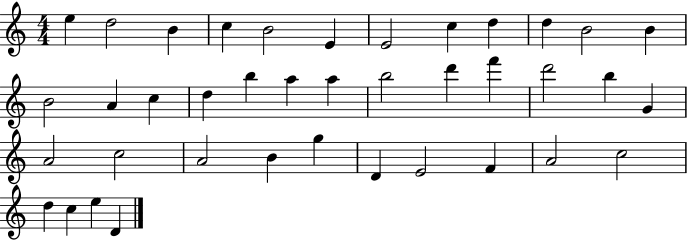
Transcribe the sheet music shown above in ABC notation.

X:1
T:
M:4/4
L:1/8
K:C
e2 d4 B2 | c2 B4 E2 | E4 c2 d2 | d2 B4 B2 |
B4 A2 c2 | d2 b2 a2 a2 | b4 d'2 f'2 | d'4 b2 G2 |
A4 c4 | A4 B2 g2 | D2 E4 F2 | A4 c4 |
d2 c2 e2 D2 |]